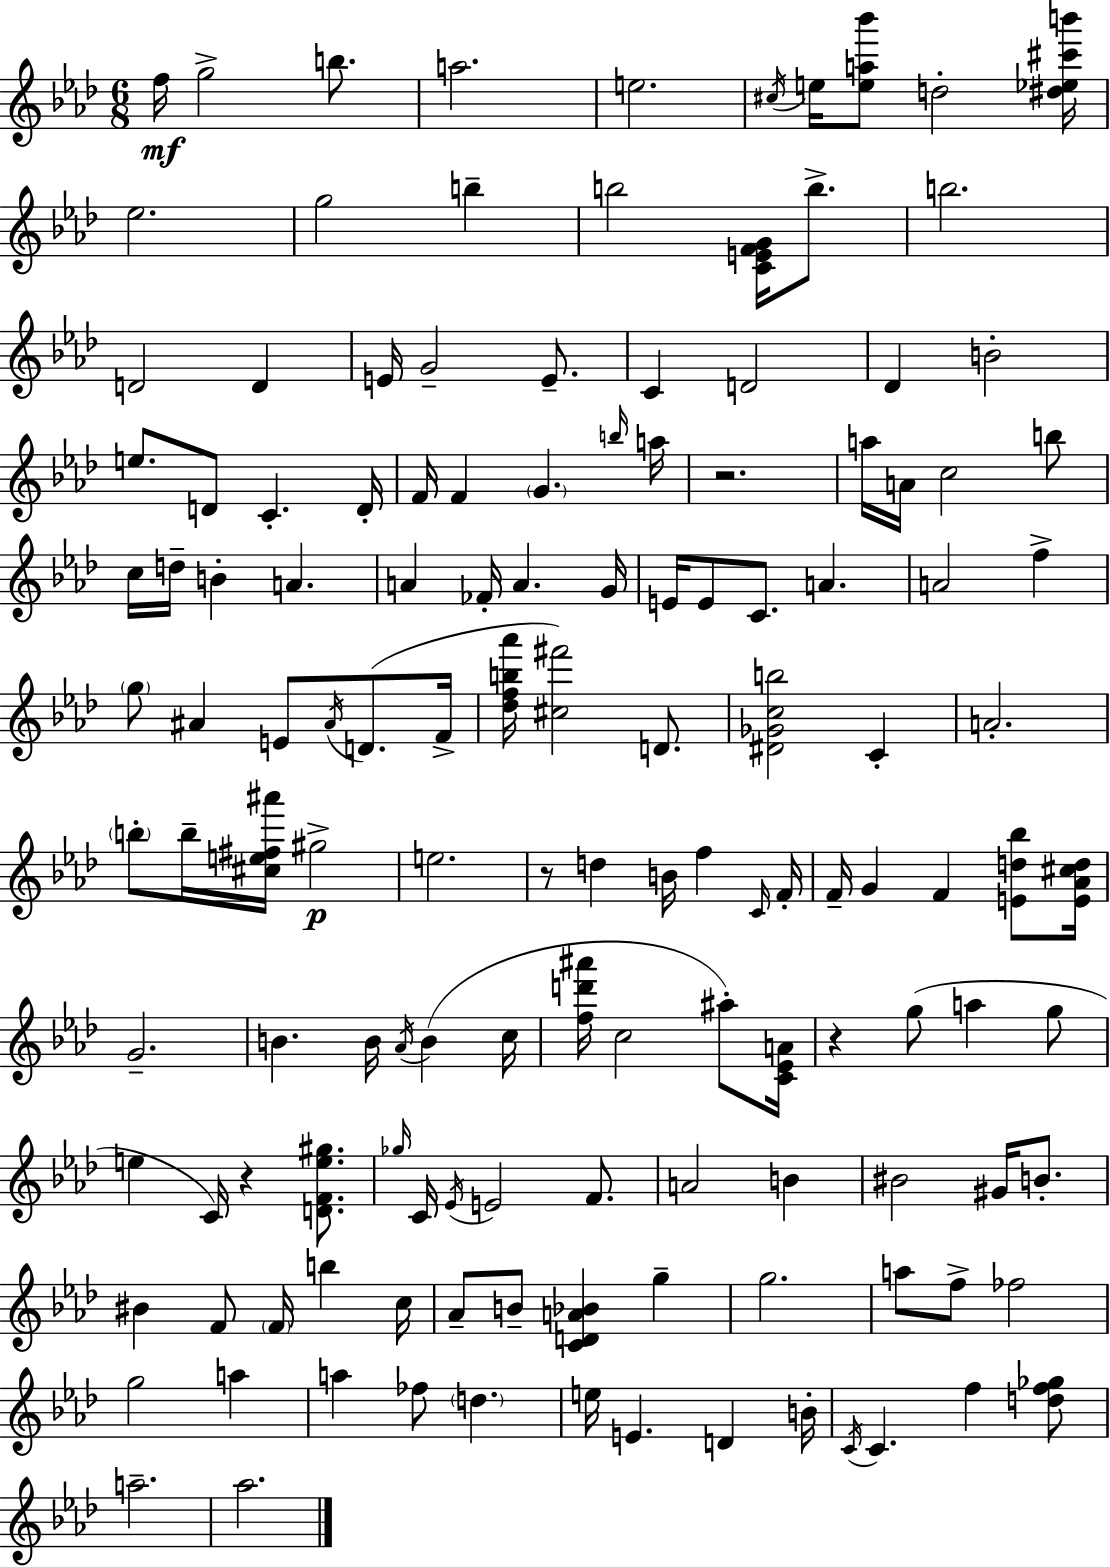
{
  \clef treble
  \numericTimeSignature
  \time 6/8
  \key aes \major
  f''16\mf g''2-> b''8. | a''2. | e''2. | \acciaccatura { cis''16 } e''16 <e'' a'' bes'''>8 d''2-. <dis'' ees'' cis''' b'''>16 | \break ees''2. | g''2 b''4-- | b''2 <c' e' f' g'>16 b''8.-> | b''2. | \break d'2 d'4 | e'16 g'2-- e'8.-- | c'4 d'2 | des'4 b'2-. | \break e''8. d'8 c'4.-. d'16-. | f'16 f'4 \parenthesize g'4. \grace { b''16 } a''16 | r2. | a''16 a'16 c''2 b''8 | \break c''16 d''16-- b'4-. a'4. | a'4 fes'16-. a'4. g'16 | e'16 e'8 c'8. a'4. | a'2 f''4-> | \break \parenthesize g''8 ais'4 e'8 \acciaccatura { ais'16 } d'8.( f'16-> | <des'' f'' b'' aes'''>16 <cis'' fis'''>2) d'8. | <dis' ges' c'' b''>2 c'4-. | a'2.-. | \break \parenthesize b''8-. b''16-- <cis'' e'' fis'' ais'''>16 gis''2->\p | e''2. | r8 d''4 b'16 f''4 \grace { c'16 } f'16-. | f'16-- g'4 f'4 <e' d'' bes''>8 <e' aes' cis'' d''>16 | \break g'2.-- | b'4. b'16 \acciaccatura { aes'16 } b'4( c''16 | <f'' d''' ais'''>16 c''2 ais''8-.) <c' ees' a'>16 | r4 g''8( a''4 g''8 | \break e''4 c'16) r4 <d' f' e'' gis''>8. | \grace { ges''16 } c'16 \acciaccatura { ees'16 } e'2 f'8. | a'2 b'4 | bis'2 gis'16 b'8.-. | \break bis'4 f'8 \parenthesize f'16 b''4 c''16 | aes'8-- b'8-- <c' d' a' bes'>4 g''4-- | g''2. | a''8 f''8-> fes''2 | \break g''2 a''4 | a''4 fes''8 \parenthesize d''4. | e''16 e'4. d'4 b'16-. | \acciaccatura { c'16 } c'4. f''4 <d'' f'' ges''>8 | \break a''2.-- | aes''2. | \bar "|."
}